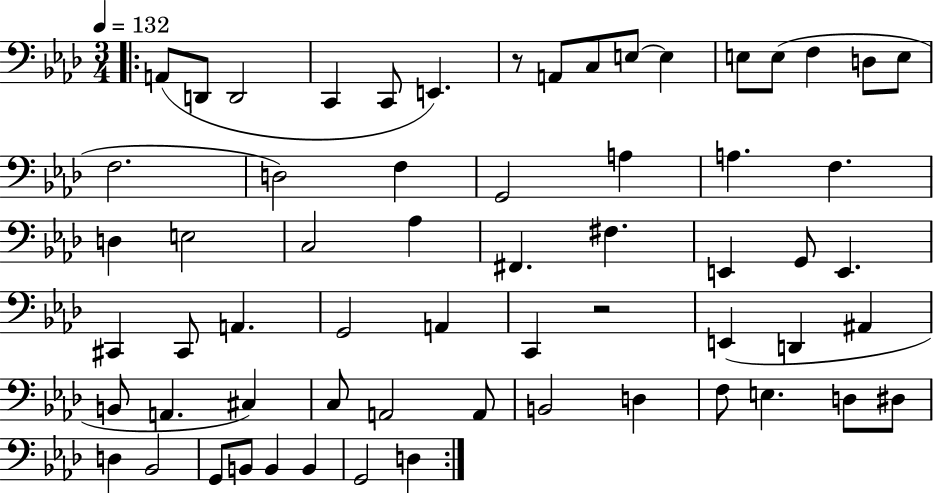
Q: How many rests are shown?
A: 2